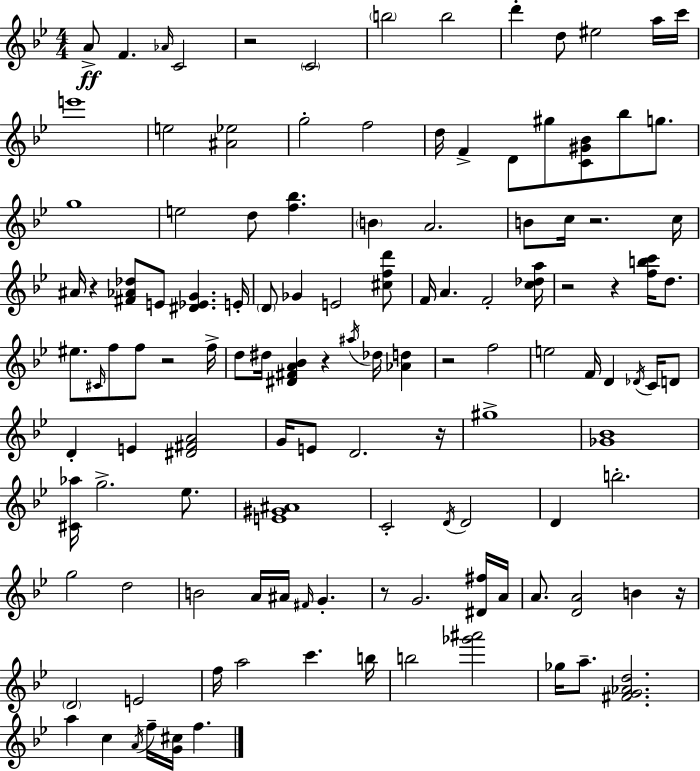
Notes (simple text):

A4/e F4/q. {Ab4/s} C4/h R/h C4/h B5/h B5/h D6/q D5/e E#5/h A5/s C6/s E6/w E5/h [A#4,Eb5]/h G5/h F5/h D5/s F4/q D4/e G#5/e [C4,G#4,Bb4]/e Bb5/e G5/e. G5/w E5/h D5/e [F5,Bb5]/q. B4/q A4/h. B4/e C5/s R/h. C5/s A#4/s R/q [F#4,Ab4,Db5]/e E4/e [D#4,Eb4,G4]/q. E4/s D4/e Gb4/q E4/h [C#5,F5,D6]/e F4/s A4/q. F4/h [C5,Db5,A5]/s R/h R/q [F5,B5,C6]/s D5/e. E#5/e. {C#4/s} F5/e F5/e R/h F5/s D5/e D#5/s [D#4,F#4,A4,Bb4]/q R/q {A#5/s} Db5/s [Ab4,D5]/q R/h F5/h E5/h F4/s D4/q {Db4/s} C4/s D4/e D4/q E4/q [D#4,F#4,A4]/h G4/s E4/e D4/h. R/s G#5/w [Gb4,Bb4]/w [C#4,Ab5]/s G5/h. Eb5/e. [E4,G#4,A#4]/w C4/h {D4/s} D4/h D4/q B5/h. G5/h D5/h B4/h A4/s A#4/s {F#4/s} G4/q. R/e G4/h. [D#4,F#5]/s A4/s A4/e. [D4,A4]/h B4/q R/s D4/h E4/h F5/s A5/h C6/q. B5/s B5/h [Gb6,A#6]/h Gb5/s A5/e. [F#4,G4,Ab4,D5]/h. A5/q C5/q {A4/s} F5/s [G4,C#5]/s F5/q.